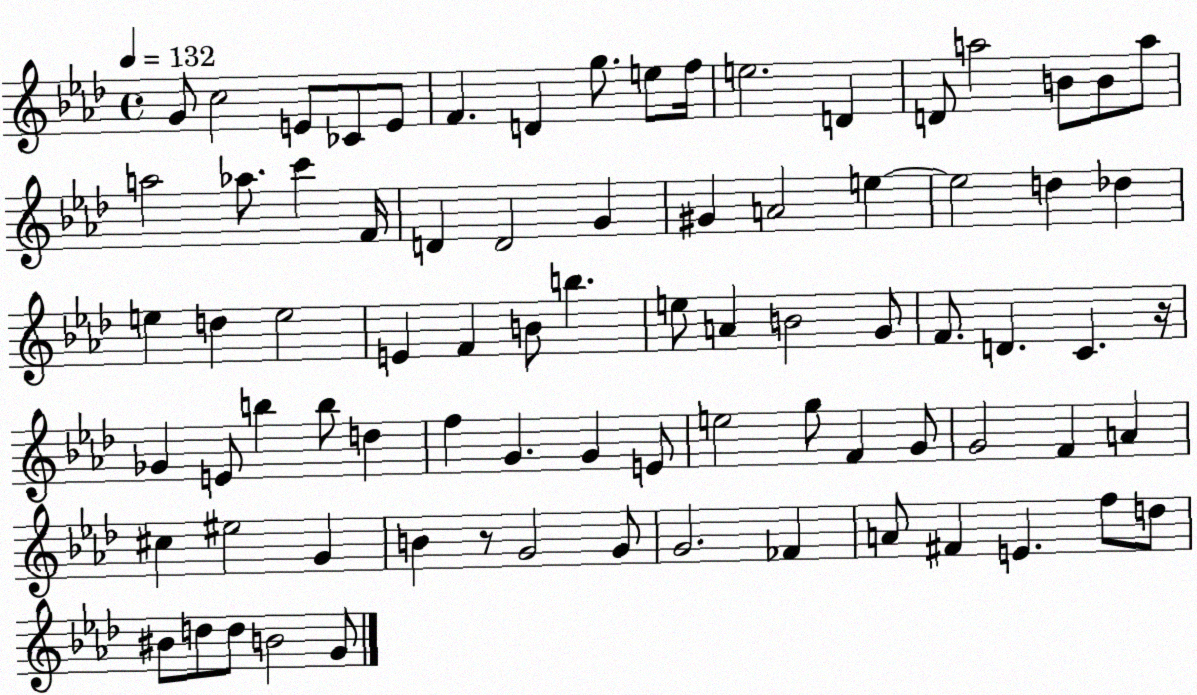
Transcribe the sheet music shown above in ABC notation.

X:1
T:
M:C
L:1/8
Q:1/4=132
K:Ab
G c4 =E _C =E | F3 =D2 g3/2 =e f/2 | =e6 =D2 | =D =a4 =B =B =a |
=a4 _a3/2 c'2 F/2 | =D2 =D4 G2 | ^G2 =A4 =e2- | =e4 =d2 _d2 |
=e2 =d2 =e4 | =E2 F2 =B =b3 | =e =A2 =B4 G | F3/2 =D3 C3 z/2 |
_G2 =E =b2 =b =d2 | f2 G3 G2 =E | =e4 g F2 G | G4 F2 =A2 |
^c2 ^e4 G2 | =B2 z G4 G | G6 _F2 | =A ^F2 =E3 =f =d |
^B =d =d =B4 G |]